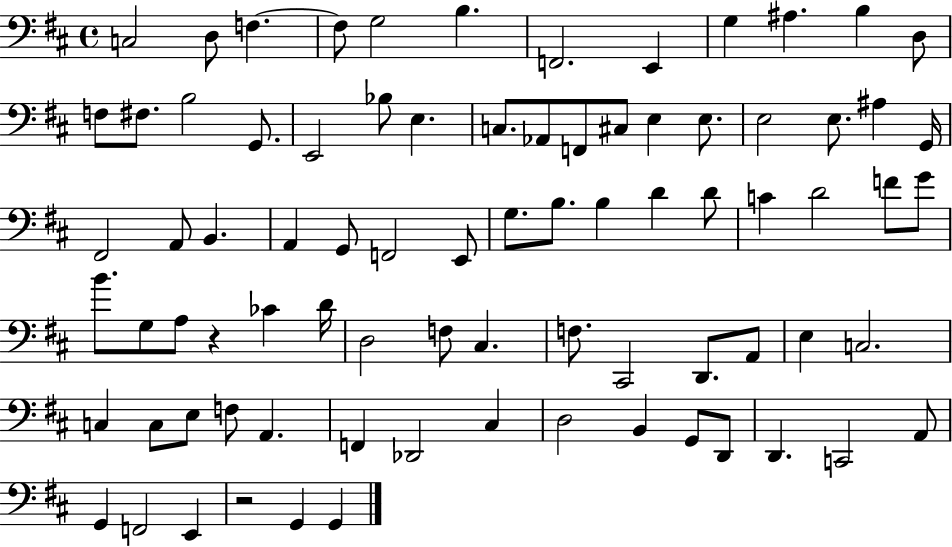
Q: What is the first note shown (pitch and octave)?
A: C3